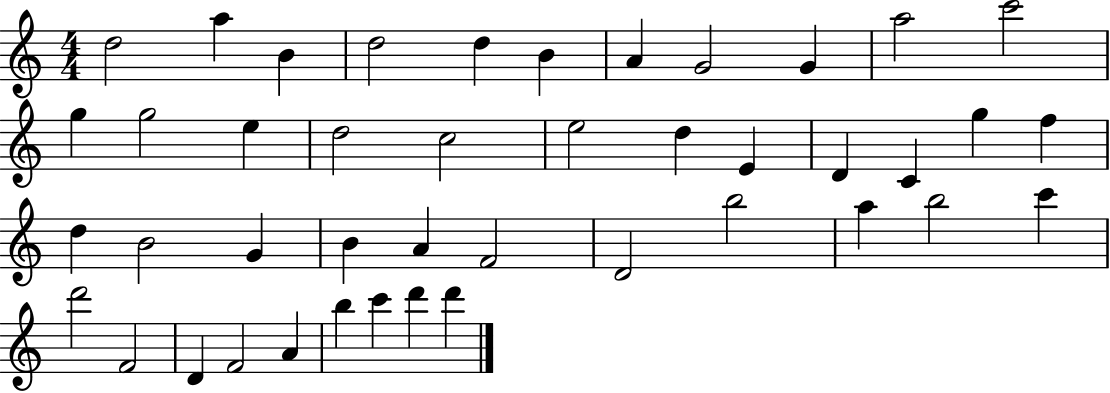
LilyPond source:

{
  \clef treble
  \numericTimeSignature
  \time 4/4
  \key c \major
  d''2 a''4 b'4 | d''2 d''4 b'4 | a'4 g'2 g'4 | a''2 c'''2 | \break g''4 g''2 e''4 | d''2 c''2 | e''2 d''4 e'4 | d'4 c'4 g''4 f''4 | \break d''4 b'2 g'4 | b'4 a'4 f'2 | d'2 b''2 | a''4 b''2 c'''4 | \break d'''2 f'2 | d'4 f'2 a'4 | b''4 c'''4 d'''4 d'''4 | \bar "|."
}